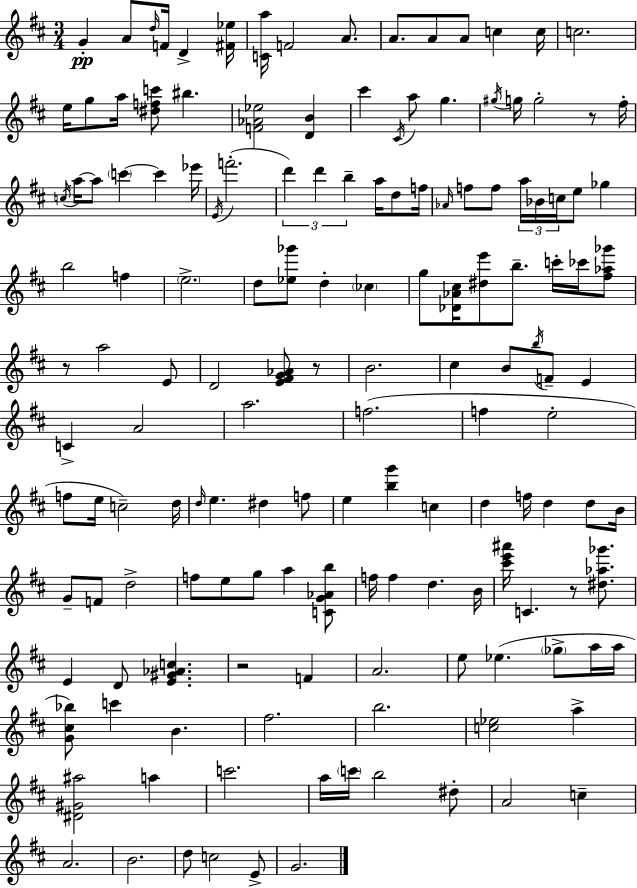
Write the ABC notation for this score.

X:1
T:
M:3/4
L:1/8
K:D
!pp!.G2 A {d/2} =F/2 !accent!D2 [^F_e]/2 | [=Ca]/2 =F4 A3/2 | A3/2 A A =c2 =c/2 | =c6 |
e/2 g a/2 [^d=f=c'] ^b3 | [=F_A_e]4 [DB]2 | c'2 {/C/2} a g3 | {/^g/2} =g/2 .=g4 z .f/2 |
{/=c/2} a/2- a =c'2- =c'2 _e'/2 | {/E/2} (.=f'6 | (3d'2) d'2 !tenuto!b2 a/2 d =f/2 | {_A/2} =f =f (3=a/2 _B/2 =c/2 e _g2 |
b4 =f2 | !accent!e6 | d [_e_g'] .d2 _c2 | g [_D_Ac]/2 [^de'] !tenuto!b3/2 .=c'/2 _c'/2 [f_a_g'] |
z a4 E | D4 [EFG_A] z | B6 | c2 B {/b/2} !tenuto!=F E2 |
!accent!=C2 A4 | a6 | (=f6 | =f2 .e4 |
=f e/2 !tenuto!=c4) d/2 | {d/2} e3 ^d2 =f | e2 [bg']2 =c2 | d2 =f/2 d2 d B/2 |
!tenuto!G =F !accent!d4 | =f e g a2 [=CG_Ab] | =f/2 =f2 d3 B/2 | [c'e'^a']/2 =C3 z [^d_a_g']3/2 |
E2 D [E^G_A=c]3 | z4 =F2 | A6 | e (_e3 !accent!_g a/2 a/2 |
[Gc_b]) =c'2 =B3 | f6 | b6 | [=c_e]4 !accent!a2 |
[^D^G^a]4 =a2 | =c'6 | a/2 =c'/2 b4 .^d | A4 !tenuto!=c2 |
A6 | B6 | d =c4 !accent!E | G6 |]